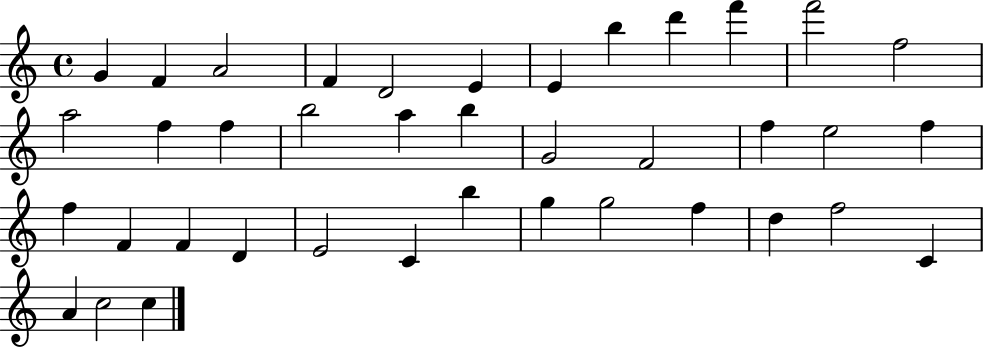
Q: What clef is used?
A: treble